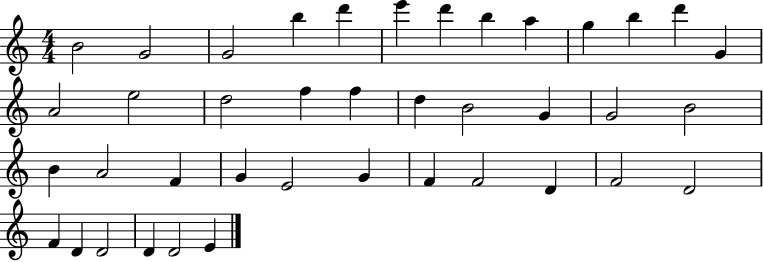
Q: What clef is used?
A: treble